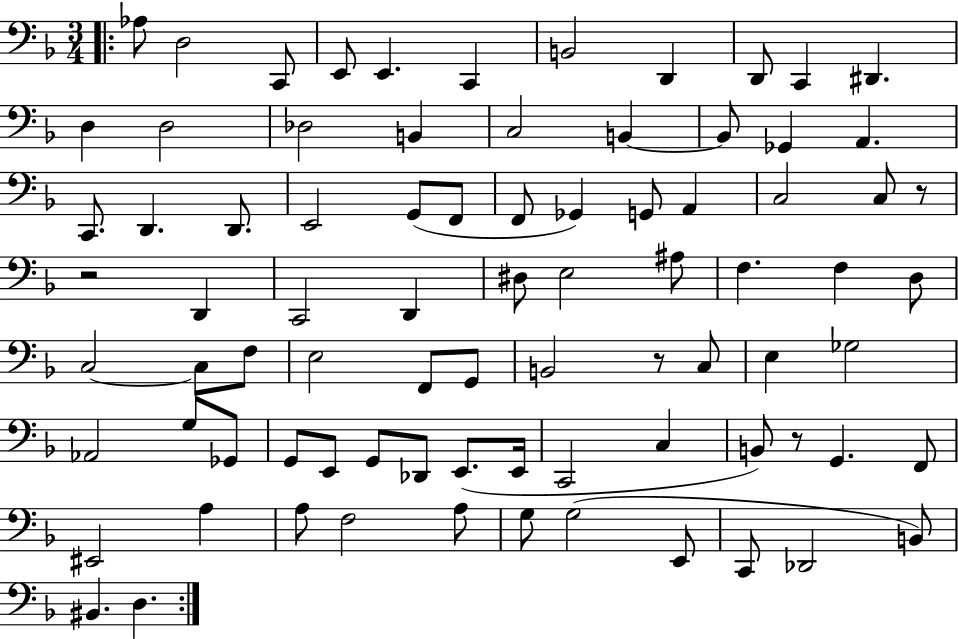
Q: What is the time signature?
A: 3/4